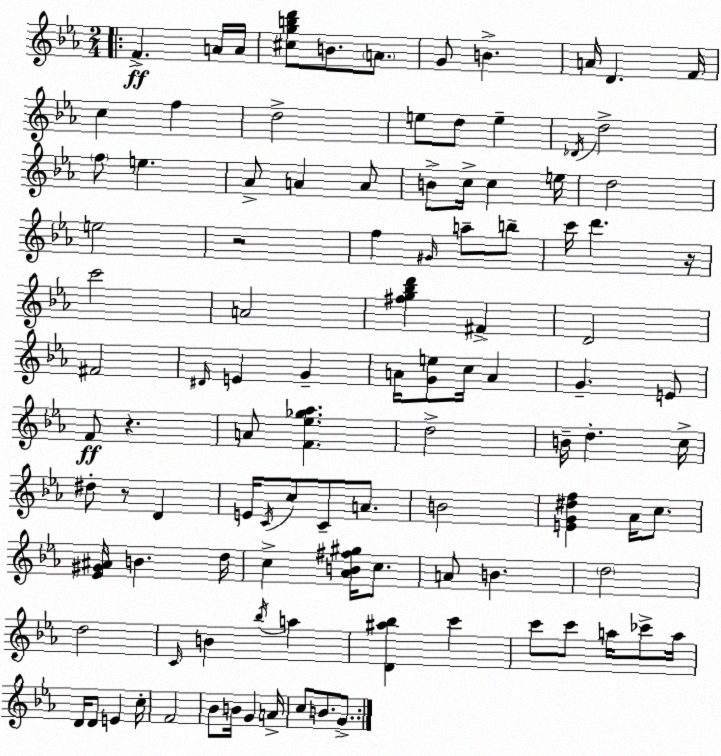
X:1
T:
M:2/4
L:1/8
K:Eb
|: !ff!!accent!F3 =A/2 =A/2 | [^cg=bd'] =B3/2 =A3/2 | G !accent!=B3 | =A/2 D3 F/2 |
c2 f2 | !accent!d4 | =e d !tenuto!=e2 | {/_D/2} !accent!=d4 |
f =e3 | !accent!A =A2 =A | !accent!=B !accent!c/2 c2 =e/2 | d4 |
=e4 | z4 | f2 {^G/2} !tenuto!=a !tenuto!=b | c'/2 d'3 z/2 |
c'4 | =A4 | [^fgbd']2 !accent!^F2 | D4 |
^F4 | {^D/2} =E2 !tenuto!G2 | =A/2 [G=e] c/2 =A2 | !tenuto!G3 =E |
!ff!F z3 | =A [Fe_g_a]3 | !accent!d4 | !tenuto!=B/2 .d3 !accent!c/2 |
.^d z =D2 | =E/2 {/C/2} c !tenuto!C =A3/2 | =B4 | [=EG^df]2 A/2 c3/2 |
[E^G^A]/2 =B3 d/2 | !accent!c2 [A=B^f^g]/2 c3/2 | =A =B3 | d4 |
d4 | {C/2} =B2 {/_b/2} =a2 | [D^ab]2 c'2 | c' c' =a/2 !accent!_c' =a/2 |
D/2 D =E2 .c/2 | F4 | B =B/2 G2 !accent!=A/2 | c =B3/2 !accent!G3/2 :|